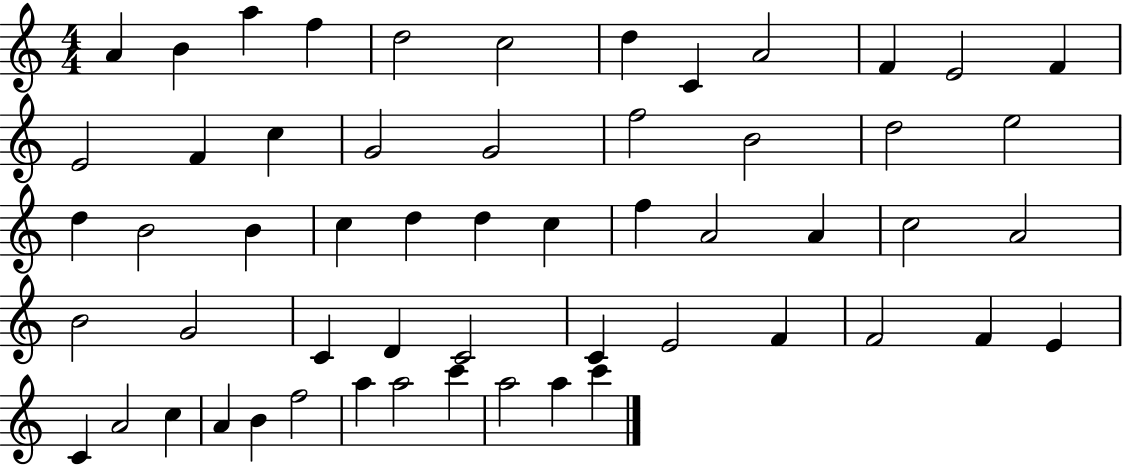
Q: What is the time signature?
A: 4/4